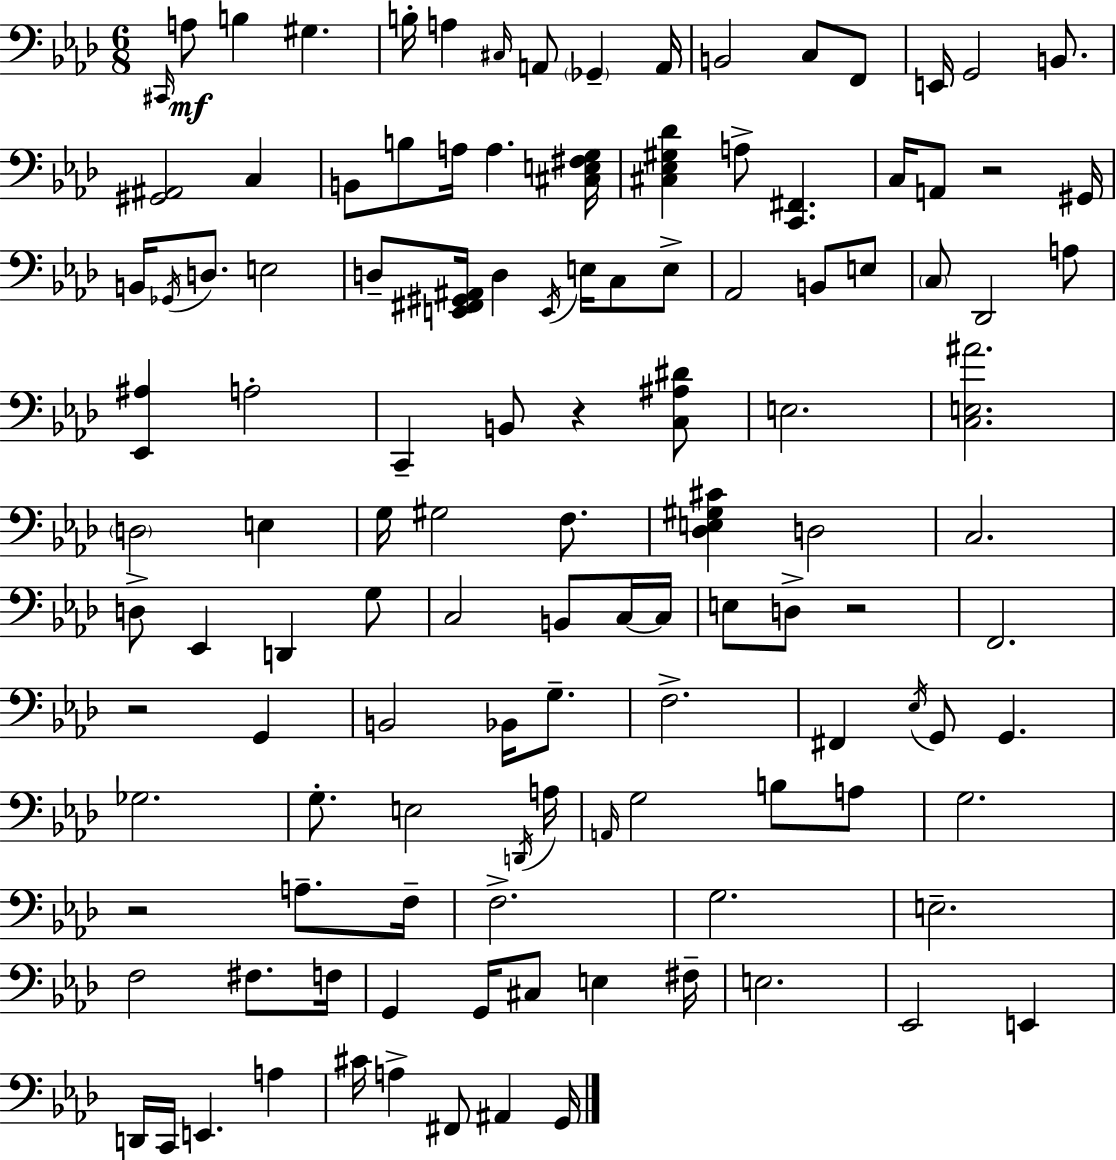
{
  \clef bass
  \numericTimeSignature
  \time 6/8
  \key f \minor
  \grace { cis,16 }\mf a8 b4 gis4. | b16-. a4 \grace { cis16 } a,8 \parenthesize ges,4-- a,16 | b,2 c8 f,8 | e,16 g,2 b,8. | \break <gis, ais,>2 c4 | b,8 b8 a16 a4. <cis e fis g>16 | <cis ees gis des'>4 a8-> <c, fis,>4. | c16 a,8 r2 gis,16 | \break b,16 \acciaccatura { ges,16 } d8. e2 | d8-- <e, fis, gis, ais,>16 d4 \acciaccatura { e,16 } e16 c8 e8-> | aes,2 b,8 e8 | \parenthesize c8 des,2 a8 | \break <ees, ais>4 a2-. | c,4-- b,8 r4 <c ais dis'>8 | e2. | <c e ais'>2. | \break \parenthesize d2 e4 | g16 gis2 f8. | <des e gis cis'>4 d2 | c2. | \break d8-> ees,4 d,4 g8 | c2 b,8 c16~ c16 | e8 d8-> r2 | f,2. | \break r2 g,4 | b,2 bes,16 g8.-- | f2.-> | fis,4 \acciaccatura { ees16 } g,8 g,4. | \break ges2. | g8.-. e2 \acciaccatura { d,16 } a16 | \grace { a,16 } g2 b8 a8 | g2. | \break r2 a8.-- f16-- | f2.-> | g2. | e2.-- | \break f2 fis8. f16 | g,4 g,16 cis8 e4 fis16-- | e2. | ees,2 e,4 | \break d,16 c,16 e,4. a4 | cis'16 a4-> fis,8 ais,4 g,16 | \bar "|."
}